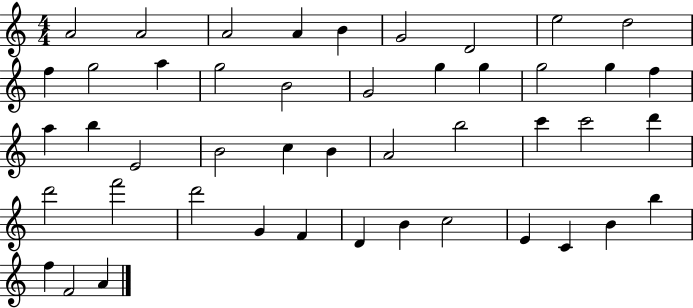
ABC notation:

X:1
T:
M:4/4
L:1/8
K:C
A4 A4 | A4 A2 B2 | G4 D4 | e4 d4 |
f2 g4 a2 | g4 B4 | G4 g2 g2 | g4 g2 f2 |
a2 b2 E4 | B4 c2 B2 | A4 b4 | c'2 c'4 d'2 |
d'4 f'4 | d'4 G2 F2 | D2 B2 c4 | E2 C2 B2 b2 |
f2 F4 A2 |]